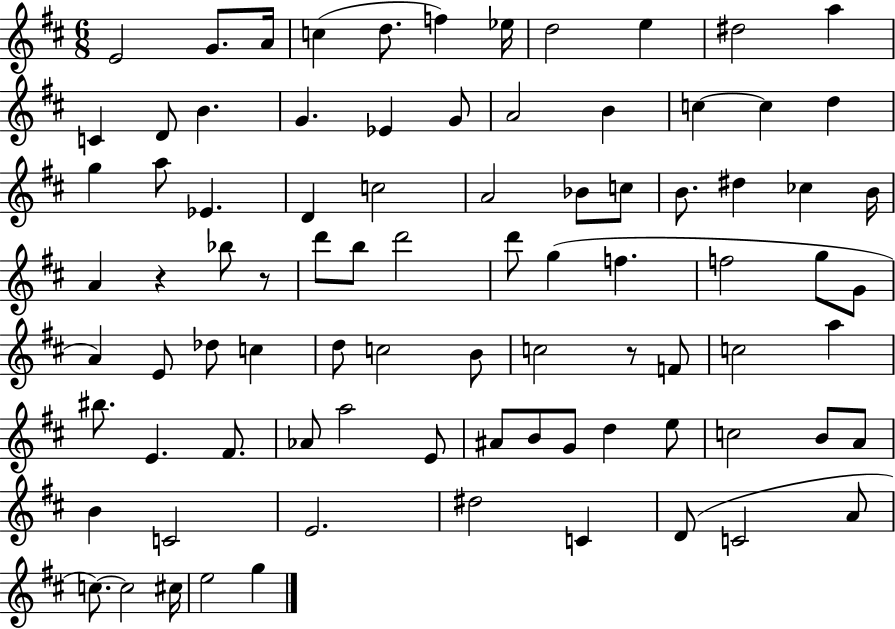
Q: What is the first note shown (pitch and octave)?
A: E4